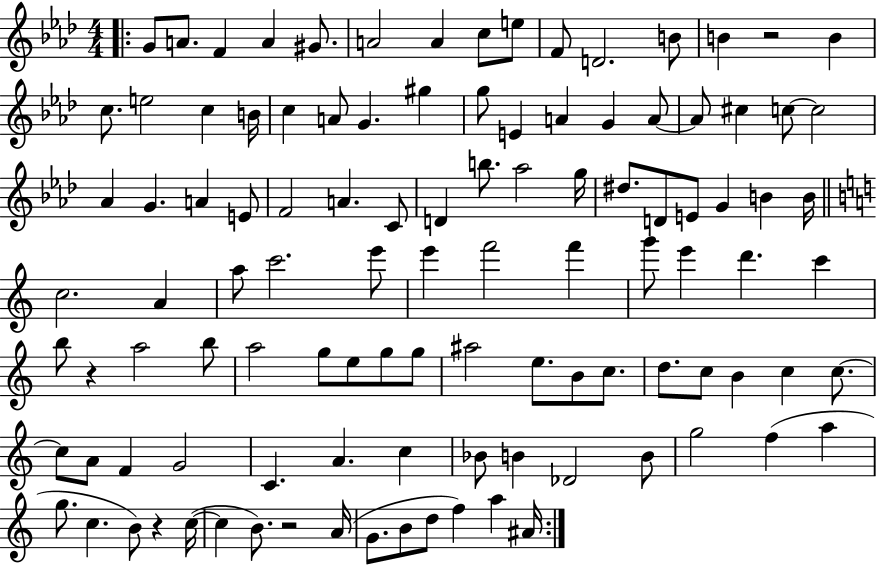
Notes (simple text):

G4/e A4/e. F4/q A4/q G#4/e. A4/h A4/q C5/e E5/e F4/e D4/h. B4/e B4/q R/h B4/q C5/e. E5/h C5/q B4/s C5/q A4/e G4/q. G#5/q G5/e E4/q A4/q G4/q A4/e A4/e C#5/q C5/e C5/h Ab4/q G4/q. A4/q E4/e F4/h A4/q. C4/e D4/q B5/e. Ab5/h G5/s D#5/e. D4/e E4/e G4/q B4/q B4/s C5/h. A4/q A5/e C6/h. E6/e E6/q F6/h F6/q G6/e E6/q D6/q. C6/q B5/e R/q A5/h B5/e A5/h G5/e E5/e G5/e G5/e A#5/h E5/e. B4/e C5/e. D5/e. C5/e B4/q C5/q C5/e. C5/e A4/e F4/q G4/h C4/q. A4/q. C5/q Bb4/e B4/q Db4/h B4/e G5/h F5/q A5/q G5/e. C5/q. B4/e R/q C5/s C5/q B4/e. R/h A4/s G4/e. B4/e D5/e F5/q A5/q A#4/s